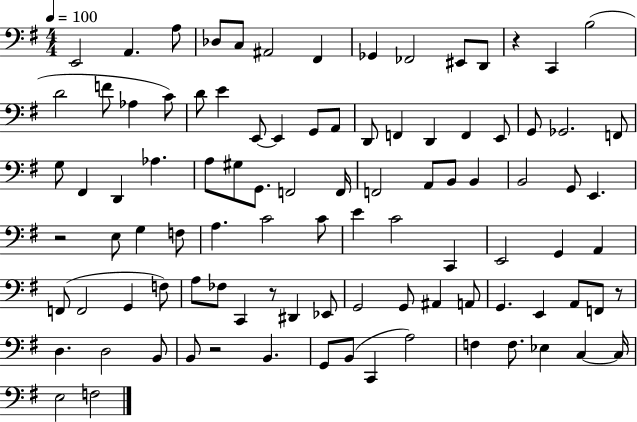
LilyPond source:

{
  \clef bass
  \numericTimeSignature
  \time 4/4
  \key g \major
  \tempo 4 = 100
  e,2 a,4. a8 | des8 c8 ais,2 fis,4 | ges,4 fes,2 eis,8 d,8 | r4 c,4 b2( | \break d'2 f'8 aes4 c'8) | d'8 e'4 e,8~ e,4 g,8 a,8 | d,8 f,4 d,4 f,4 e,8 | g,8 ges,2. f,8 | \break g8 fis,4 d,4 aes4. | a8 gis8 g,8. f,2 f,16 | f,2 a,8 b,8 b,4 | b,2 g,8 e,4. | \break r2 e8 g4 f8 | a4. c'2 c'8 | e'4 c'2 c,4 | e,2 g,4 a,4 | \break f,8( f,2 g,4 f8) | a8 fes8 c,4 r8 dis,4 ees,8 | g,2 g,8 ais,4 a,8 | g,4. e,4 a,8 f,8 r8 | \break d4. d2 b,8 | b,8 r2 b,4. | g,8 b,8( c,4 a2) | f4 f8. ees4 c4~ c16 | \break e2 f2 | \bar "|."
}